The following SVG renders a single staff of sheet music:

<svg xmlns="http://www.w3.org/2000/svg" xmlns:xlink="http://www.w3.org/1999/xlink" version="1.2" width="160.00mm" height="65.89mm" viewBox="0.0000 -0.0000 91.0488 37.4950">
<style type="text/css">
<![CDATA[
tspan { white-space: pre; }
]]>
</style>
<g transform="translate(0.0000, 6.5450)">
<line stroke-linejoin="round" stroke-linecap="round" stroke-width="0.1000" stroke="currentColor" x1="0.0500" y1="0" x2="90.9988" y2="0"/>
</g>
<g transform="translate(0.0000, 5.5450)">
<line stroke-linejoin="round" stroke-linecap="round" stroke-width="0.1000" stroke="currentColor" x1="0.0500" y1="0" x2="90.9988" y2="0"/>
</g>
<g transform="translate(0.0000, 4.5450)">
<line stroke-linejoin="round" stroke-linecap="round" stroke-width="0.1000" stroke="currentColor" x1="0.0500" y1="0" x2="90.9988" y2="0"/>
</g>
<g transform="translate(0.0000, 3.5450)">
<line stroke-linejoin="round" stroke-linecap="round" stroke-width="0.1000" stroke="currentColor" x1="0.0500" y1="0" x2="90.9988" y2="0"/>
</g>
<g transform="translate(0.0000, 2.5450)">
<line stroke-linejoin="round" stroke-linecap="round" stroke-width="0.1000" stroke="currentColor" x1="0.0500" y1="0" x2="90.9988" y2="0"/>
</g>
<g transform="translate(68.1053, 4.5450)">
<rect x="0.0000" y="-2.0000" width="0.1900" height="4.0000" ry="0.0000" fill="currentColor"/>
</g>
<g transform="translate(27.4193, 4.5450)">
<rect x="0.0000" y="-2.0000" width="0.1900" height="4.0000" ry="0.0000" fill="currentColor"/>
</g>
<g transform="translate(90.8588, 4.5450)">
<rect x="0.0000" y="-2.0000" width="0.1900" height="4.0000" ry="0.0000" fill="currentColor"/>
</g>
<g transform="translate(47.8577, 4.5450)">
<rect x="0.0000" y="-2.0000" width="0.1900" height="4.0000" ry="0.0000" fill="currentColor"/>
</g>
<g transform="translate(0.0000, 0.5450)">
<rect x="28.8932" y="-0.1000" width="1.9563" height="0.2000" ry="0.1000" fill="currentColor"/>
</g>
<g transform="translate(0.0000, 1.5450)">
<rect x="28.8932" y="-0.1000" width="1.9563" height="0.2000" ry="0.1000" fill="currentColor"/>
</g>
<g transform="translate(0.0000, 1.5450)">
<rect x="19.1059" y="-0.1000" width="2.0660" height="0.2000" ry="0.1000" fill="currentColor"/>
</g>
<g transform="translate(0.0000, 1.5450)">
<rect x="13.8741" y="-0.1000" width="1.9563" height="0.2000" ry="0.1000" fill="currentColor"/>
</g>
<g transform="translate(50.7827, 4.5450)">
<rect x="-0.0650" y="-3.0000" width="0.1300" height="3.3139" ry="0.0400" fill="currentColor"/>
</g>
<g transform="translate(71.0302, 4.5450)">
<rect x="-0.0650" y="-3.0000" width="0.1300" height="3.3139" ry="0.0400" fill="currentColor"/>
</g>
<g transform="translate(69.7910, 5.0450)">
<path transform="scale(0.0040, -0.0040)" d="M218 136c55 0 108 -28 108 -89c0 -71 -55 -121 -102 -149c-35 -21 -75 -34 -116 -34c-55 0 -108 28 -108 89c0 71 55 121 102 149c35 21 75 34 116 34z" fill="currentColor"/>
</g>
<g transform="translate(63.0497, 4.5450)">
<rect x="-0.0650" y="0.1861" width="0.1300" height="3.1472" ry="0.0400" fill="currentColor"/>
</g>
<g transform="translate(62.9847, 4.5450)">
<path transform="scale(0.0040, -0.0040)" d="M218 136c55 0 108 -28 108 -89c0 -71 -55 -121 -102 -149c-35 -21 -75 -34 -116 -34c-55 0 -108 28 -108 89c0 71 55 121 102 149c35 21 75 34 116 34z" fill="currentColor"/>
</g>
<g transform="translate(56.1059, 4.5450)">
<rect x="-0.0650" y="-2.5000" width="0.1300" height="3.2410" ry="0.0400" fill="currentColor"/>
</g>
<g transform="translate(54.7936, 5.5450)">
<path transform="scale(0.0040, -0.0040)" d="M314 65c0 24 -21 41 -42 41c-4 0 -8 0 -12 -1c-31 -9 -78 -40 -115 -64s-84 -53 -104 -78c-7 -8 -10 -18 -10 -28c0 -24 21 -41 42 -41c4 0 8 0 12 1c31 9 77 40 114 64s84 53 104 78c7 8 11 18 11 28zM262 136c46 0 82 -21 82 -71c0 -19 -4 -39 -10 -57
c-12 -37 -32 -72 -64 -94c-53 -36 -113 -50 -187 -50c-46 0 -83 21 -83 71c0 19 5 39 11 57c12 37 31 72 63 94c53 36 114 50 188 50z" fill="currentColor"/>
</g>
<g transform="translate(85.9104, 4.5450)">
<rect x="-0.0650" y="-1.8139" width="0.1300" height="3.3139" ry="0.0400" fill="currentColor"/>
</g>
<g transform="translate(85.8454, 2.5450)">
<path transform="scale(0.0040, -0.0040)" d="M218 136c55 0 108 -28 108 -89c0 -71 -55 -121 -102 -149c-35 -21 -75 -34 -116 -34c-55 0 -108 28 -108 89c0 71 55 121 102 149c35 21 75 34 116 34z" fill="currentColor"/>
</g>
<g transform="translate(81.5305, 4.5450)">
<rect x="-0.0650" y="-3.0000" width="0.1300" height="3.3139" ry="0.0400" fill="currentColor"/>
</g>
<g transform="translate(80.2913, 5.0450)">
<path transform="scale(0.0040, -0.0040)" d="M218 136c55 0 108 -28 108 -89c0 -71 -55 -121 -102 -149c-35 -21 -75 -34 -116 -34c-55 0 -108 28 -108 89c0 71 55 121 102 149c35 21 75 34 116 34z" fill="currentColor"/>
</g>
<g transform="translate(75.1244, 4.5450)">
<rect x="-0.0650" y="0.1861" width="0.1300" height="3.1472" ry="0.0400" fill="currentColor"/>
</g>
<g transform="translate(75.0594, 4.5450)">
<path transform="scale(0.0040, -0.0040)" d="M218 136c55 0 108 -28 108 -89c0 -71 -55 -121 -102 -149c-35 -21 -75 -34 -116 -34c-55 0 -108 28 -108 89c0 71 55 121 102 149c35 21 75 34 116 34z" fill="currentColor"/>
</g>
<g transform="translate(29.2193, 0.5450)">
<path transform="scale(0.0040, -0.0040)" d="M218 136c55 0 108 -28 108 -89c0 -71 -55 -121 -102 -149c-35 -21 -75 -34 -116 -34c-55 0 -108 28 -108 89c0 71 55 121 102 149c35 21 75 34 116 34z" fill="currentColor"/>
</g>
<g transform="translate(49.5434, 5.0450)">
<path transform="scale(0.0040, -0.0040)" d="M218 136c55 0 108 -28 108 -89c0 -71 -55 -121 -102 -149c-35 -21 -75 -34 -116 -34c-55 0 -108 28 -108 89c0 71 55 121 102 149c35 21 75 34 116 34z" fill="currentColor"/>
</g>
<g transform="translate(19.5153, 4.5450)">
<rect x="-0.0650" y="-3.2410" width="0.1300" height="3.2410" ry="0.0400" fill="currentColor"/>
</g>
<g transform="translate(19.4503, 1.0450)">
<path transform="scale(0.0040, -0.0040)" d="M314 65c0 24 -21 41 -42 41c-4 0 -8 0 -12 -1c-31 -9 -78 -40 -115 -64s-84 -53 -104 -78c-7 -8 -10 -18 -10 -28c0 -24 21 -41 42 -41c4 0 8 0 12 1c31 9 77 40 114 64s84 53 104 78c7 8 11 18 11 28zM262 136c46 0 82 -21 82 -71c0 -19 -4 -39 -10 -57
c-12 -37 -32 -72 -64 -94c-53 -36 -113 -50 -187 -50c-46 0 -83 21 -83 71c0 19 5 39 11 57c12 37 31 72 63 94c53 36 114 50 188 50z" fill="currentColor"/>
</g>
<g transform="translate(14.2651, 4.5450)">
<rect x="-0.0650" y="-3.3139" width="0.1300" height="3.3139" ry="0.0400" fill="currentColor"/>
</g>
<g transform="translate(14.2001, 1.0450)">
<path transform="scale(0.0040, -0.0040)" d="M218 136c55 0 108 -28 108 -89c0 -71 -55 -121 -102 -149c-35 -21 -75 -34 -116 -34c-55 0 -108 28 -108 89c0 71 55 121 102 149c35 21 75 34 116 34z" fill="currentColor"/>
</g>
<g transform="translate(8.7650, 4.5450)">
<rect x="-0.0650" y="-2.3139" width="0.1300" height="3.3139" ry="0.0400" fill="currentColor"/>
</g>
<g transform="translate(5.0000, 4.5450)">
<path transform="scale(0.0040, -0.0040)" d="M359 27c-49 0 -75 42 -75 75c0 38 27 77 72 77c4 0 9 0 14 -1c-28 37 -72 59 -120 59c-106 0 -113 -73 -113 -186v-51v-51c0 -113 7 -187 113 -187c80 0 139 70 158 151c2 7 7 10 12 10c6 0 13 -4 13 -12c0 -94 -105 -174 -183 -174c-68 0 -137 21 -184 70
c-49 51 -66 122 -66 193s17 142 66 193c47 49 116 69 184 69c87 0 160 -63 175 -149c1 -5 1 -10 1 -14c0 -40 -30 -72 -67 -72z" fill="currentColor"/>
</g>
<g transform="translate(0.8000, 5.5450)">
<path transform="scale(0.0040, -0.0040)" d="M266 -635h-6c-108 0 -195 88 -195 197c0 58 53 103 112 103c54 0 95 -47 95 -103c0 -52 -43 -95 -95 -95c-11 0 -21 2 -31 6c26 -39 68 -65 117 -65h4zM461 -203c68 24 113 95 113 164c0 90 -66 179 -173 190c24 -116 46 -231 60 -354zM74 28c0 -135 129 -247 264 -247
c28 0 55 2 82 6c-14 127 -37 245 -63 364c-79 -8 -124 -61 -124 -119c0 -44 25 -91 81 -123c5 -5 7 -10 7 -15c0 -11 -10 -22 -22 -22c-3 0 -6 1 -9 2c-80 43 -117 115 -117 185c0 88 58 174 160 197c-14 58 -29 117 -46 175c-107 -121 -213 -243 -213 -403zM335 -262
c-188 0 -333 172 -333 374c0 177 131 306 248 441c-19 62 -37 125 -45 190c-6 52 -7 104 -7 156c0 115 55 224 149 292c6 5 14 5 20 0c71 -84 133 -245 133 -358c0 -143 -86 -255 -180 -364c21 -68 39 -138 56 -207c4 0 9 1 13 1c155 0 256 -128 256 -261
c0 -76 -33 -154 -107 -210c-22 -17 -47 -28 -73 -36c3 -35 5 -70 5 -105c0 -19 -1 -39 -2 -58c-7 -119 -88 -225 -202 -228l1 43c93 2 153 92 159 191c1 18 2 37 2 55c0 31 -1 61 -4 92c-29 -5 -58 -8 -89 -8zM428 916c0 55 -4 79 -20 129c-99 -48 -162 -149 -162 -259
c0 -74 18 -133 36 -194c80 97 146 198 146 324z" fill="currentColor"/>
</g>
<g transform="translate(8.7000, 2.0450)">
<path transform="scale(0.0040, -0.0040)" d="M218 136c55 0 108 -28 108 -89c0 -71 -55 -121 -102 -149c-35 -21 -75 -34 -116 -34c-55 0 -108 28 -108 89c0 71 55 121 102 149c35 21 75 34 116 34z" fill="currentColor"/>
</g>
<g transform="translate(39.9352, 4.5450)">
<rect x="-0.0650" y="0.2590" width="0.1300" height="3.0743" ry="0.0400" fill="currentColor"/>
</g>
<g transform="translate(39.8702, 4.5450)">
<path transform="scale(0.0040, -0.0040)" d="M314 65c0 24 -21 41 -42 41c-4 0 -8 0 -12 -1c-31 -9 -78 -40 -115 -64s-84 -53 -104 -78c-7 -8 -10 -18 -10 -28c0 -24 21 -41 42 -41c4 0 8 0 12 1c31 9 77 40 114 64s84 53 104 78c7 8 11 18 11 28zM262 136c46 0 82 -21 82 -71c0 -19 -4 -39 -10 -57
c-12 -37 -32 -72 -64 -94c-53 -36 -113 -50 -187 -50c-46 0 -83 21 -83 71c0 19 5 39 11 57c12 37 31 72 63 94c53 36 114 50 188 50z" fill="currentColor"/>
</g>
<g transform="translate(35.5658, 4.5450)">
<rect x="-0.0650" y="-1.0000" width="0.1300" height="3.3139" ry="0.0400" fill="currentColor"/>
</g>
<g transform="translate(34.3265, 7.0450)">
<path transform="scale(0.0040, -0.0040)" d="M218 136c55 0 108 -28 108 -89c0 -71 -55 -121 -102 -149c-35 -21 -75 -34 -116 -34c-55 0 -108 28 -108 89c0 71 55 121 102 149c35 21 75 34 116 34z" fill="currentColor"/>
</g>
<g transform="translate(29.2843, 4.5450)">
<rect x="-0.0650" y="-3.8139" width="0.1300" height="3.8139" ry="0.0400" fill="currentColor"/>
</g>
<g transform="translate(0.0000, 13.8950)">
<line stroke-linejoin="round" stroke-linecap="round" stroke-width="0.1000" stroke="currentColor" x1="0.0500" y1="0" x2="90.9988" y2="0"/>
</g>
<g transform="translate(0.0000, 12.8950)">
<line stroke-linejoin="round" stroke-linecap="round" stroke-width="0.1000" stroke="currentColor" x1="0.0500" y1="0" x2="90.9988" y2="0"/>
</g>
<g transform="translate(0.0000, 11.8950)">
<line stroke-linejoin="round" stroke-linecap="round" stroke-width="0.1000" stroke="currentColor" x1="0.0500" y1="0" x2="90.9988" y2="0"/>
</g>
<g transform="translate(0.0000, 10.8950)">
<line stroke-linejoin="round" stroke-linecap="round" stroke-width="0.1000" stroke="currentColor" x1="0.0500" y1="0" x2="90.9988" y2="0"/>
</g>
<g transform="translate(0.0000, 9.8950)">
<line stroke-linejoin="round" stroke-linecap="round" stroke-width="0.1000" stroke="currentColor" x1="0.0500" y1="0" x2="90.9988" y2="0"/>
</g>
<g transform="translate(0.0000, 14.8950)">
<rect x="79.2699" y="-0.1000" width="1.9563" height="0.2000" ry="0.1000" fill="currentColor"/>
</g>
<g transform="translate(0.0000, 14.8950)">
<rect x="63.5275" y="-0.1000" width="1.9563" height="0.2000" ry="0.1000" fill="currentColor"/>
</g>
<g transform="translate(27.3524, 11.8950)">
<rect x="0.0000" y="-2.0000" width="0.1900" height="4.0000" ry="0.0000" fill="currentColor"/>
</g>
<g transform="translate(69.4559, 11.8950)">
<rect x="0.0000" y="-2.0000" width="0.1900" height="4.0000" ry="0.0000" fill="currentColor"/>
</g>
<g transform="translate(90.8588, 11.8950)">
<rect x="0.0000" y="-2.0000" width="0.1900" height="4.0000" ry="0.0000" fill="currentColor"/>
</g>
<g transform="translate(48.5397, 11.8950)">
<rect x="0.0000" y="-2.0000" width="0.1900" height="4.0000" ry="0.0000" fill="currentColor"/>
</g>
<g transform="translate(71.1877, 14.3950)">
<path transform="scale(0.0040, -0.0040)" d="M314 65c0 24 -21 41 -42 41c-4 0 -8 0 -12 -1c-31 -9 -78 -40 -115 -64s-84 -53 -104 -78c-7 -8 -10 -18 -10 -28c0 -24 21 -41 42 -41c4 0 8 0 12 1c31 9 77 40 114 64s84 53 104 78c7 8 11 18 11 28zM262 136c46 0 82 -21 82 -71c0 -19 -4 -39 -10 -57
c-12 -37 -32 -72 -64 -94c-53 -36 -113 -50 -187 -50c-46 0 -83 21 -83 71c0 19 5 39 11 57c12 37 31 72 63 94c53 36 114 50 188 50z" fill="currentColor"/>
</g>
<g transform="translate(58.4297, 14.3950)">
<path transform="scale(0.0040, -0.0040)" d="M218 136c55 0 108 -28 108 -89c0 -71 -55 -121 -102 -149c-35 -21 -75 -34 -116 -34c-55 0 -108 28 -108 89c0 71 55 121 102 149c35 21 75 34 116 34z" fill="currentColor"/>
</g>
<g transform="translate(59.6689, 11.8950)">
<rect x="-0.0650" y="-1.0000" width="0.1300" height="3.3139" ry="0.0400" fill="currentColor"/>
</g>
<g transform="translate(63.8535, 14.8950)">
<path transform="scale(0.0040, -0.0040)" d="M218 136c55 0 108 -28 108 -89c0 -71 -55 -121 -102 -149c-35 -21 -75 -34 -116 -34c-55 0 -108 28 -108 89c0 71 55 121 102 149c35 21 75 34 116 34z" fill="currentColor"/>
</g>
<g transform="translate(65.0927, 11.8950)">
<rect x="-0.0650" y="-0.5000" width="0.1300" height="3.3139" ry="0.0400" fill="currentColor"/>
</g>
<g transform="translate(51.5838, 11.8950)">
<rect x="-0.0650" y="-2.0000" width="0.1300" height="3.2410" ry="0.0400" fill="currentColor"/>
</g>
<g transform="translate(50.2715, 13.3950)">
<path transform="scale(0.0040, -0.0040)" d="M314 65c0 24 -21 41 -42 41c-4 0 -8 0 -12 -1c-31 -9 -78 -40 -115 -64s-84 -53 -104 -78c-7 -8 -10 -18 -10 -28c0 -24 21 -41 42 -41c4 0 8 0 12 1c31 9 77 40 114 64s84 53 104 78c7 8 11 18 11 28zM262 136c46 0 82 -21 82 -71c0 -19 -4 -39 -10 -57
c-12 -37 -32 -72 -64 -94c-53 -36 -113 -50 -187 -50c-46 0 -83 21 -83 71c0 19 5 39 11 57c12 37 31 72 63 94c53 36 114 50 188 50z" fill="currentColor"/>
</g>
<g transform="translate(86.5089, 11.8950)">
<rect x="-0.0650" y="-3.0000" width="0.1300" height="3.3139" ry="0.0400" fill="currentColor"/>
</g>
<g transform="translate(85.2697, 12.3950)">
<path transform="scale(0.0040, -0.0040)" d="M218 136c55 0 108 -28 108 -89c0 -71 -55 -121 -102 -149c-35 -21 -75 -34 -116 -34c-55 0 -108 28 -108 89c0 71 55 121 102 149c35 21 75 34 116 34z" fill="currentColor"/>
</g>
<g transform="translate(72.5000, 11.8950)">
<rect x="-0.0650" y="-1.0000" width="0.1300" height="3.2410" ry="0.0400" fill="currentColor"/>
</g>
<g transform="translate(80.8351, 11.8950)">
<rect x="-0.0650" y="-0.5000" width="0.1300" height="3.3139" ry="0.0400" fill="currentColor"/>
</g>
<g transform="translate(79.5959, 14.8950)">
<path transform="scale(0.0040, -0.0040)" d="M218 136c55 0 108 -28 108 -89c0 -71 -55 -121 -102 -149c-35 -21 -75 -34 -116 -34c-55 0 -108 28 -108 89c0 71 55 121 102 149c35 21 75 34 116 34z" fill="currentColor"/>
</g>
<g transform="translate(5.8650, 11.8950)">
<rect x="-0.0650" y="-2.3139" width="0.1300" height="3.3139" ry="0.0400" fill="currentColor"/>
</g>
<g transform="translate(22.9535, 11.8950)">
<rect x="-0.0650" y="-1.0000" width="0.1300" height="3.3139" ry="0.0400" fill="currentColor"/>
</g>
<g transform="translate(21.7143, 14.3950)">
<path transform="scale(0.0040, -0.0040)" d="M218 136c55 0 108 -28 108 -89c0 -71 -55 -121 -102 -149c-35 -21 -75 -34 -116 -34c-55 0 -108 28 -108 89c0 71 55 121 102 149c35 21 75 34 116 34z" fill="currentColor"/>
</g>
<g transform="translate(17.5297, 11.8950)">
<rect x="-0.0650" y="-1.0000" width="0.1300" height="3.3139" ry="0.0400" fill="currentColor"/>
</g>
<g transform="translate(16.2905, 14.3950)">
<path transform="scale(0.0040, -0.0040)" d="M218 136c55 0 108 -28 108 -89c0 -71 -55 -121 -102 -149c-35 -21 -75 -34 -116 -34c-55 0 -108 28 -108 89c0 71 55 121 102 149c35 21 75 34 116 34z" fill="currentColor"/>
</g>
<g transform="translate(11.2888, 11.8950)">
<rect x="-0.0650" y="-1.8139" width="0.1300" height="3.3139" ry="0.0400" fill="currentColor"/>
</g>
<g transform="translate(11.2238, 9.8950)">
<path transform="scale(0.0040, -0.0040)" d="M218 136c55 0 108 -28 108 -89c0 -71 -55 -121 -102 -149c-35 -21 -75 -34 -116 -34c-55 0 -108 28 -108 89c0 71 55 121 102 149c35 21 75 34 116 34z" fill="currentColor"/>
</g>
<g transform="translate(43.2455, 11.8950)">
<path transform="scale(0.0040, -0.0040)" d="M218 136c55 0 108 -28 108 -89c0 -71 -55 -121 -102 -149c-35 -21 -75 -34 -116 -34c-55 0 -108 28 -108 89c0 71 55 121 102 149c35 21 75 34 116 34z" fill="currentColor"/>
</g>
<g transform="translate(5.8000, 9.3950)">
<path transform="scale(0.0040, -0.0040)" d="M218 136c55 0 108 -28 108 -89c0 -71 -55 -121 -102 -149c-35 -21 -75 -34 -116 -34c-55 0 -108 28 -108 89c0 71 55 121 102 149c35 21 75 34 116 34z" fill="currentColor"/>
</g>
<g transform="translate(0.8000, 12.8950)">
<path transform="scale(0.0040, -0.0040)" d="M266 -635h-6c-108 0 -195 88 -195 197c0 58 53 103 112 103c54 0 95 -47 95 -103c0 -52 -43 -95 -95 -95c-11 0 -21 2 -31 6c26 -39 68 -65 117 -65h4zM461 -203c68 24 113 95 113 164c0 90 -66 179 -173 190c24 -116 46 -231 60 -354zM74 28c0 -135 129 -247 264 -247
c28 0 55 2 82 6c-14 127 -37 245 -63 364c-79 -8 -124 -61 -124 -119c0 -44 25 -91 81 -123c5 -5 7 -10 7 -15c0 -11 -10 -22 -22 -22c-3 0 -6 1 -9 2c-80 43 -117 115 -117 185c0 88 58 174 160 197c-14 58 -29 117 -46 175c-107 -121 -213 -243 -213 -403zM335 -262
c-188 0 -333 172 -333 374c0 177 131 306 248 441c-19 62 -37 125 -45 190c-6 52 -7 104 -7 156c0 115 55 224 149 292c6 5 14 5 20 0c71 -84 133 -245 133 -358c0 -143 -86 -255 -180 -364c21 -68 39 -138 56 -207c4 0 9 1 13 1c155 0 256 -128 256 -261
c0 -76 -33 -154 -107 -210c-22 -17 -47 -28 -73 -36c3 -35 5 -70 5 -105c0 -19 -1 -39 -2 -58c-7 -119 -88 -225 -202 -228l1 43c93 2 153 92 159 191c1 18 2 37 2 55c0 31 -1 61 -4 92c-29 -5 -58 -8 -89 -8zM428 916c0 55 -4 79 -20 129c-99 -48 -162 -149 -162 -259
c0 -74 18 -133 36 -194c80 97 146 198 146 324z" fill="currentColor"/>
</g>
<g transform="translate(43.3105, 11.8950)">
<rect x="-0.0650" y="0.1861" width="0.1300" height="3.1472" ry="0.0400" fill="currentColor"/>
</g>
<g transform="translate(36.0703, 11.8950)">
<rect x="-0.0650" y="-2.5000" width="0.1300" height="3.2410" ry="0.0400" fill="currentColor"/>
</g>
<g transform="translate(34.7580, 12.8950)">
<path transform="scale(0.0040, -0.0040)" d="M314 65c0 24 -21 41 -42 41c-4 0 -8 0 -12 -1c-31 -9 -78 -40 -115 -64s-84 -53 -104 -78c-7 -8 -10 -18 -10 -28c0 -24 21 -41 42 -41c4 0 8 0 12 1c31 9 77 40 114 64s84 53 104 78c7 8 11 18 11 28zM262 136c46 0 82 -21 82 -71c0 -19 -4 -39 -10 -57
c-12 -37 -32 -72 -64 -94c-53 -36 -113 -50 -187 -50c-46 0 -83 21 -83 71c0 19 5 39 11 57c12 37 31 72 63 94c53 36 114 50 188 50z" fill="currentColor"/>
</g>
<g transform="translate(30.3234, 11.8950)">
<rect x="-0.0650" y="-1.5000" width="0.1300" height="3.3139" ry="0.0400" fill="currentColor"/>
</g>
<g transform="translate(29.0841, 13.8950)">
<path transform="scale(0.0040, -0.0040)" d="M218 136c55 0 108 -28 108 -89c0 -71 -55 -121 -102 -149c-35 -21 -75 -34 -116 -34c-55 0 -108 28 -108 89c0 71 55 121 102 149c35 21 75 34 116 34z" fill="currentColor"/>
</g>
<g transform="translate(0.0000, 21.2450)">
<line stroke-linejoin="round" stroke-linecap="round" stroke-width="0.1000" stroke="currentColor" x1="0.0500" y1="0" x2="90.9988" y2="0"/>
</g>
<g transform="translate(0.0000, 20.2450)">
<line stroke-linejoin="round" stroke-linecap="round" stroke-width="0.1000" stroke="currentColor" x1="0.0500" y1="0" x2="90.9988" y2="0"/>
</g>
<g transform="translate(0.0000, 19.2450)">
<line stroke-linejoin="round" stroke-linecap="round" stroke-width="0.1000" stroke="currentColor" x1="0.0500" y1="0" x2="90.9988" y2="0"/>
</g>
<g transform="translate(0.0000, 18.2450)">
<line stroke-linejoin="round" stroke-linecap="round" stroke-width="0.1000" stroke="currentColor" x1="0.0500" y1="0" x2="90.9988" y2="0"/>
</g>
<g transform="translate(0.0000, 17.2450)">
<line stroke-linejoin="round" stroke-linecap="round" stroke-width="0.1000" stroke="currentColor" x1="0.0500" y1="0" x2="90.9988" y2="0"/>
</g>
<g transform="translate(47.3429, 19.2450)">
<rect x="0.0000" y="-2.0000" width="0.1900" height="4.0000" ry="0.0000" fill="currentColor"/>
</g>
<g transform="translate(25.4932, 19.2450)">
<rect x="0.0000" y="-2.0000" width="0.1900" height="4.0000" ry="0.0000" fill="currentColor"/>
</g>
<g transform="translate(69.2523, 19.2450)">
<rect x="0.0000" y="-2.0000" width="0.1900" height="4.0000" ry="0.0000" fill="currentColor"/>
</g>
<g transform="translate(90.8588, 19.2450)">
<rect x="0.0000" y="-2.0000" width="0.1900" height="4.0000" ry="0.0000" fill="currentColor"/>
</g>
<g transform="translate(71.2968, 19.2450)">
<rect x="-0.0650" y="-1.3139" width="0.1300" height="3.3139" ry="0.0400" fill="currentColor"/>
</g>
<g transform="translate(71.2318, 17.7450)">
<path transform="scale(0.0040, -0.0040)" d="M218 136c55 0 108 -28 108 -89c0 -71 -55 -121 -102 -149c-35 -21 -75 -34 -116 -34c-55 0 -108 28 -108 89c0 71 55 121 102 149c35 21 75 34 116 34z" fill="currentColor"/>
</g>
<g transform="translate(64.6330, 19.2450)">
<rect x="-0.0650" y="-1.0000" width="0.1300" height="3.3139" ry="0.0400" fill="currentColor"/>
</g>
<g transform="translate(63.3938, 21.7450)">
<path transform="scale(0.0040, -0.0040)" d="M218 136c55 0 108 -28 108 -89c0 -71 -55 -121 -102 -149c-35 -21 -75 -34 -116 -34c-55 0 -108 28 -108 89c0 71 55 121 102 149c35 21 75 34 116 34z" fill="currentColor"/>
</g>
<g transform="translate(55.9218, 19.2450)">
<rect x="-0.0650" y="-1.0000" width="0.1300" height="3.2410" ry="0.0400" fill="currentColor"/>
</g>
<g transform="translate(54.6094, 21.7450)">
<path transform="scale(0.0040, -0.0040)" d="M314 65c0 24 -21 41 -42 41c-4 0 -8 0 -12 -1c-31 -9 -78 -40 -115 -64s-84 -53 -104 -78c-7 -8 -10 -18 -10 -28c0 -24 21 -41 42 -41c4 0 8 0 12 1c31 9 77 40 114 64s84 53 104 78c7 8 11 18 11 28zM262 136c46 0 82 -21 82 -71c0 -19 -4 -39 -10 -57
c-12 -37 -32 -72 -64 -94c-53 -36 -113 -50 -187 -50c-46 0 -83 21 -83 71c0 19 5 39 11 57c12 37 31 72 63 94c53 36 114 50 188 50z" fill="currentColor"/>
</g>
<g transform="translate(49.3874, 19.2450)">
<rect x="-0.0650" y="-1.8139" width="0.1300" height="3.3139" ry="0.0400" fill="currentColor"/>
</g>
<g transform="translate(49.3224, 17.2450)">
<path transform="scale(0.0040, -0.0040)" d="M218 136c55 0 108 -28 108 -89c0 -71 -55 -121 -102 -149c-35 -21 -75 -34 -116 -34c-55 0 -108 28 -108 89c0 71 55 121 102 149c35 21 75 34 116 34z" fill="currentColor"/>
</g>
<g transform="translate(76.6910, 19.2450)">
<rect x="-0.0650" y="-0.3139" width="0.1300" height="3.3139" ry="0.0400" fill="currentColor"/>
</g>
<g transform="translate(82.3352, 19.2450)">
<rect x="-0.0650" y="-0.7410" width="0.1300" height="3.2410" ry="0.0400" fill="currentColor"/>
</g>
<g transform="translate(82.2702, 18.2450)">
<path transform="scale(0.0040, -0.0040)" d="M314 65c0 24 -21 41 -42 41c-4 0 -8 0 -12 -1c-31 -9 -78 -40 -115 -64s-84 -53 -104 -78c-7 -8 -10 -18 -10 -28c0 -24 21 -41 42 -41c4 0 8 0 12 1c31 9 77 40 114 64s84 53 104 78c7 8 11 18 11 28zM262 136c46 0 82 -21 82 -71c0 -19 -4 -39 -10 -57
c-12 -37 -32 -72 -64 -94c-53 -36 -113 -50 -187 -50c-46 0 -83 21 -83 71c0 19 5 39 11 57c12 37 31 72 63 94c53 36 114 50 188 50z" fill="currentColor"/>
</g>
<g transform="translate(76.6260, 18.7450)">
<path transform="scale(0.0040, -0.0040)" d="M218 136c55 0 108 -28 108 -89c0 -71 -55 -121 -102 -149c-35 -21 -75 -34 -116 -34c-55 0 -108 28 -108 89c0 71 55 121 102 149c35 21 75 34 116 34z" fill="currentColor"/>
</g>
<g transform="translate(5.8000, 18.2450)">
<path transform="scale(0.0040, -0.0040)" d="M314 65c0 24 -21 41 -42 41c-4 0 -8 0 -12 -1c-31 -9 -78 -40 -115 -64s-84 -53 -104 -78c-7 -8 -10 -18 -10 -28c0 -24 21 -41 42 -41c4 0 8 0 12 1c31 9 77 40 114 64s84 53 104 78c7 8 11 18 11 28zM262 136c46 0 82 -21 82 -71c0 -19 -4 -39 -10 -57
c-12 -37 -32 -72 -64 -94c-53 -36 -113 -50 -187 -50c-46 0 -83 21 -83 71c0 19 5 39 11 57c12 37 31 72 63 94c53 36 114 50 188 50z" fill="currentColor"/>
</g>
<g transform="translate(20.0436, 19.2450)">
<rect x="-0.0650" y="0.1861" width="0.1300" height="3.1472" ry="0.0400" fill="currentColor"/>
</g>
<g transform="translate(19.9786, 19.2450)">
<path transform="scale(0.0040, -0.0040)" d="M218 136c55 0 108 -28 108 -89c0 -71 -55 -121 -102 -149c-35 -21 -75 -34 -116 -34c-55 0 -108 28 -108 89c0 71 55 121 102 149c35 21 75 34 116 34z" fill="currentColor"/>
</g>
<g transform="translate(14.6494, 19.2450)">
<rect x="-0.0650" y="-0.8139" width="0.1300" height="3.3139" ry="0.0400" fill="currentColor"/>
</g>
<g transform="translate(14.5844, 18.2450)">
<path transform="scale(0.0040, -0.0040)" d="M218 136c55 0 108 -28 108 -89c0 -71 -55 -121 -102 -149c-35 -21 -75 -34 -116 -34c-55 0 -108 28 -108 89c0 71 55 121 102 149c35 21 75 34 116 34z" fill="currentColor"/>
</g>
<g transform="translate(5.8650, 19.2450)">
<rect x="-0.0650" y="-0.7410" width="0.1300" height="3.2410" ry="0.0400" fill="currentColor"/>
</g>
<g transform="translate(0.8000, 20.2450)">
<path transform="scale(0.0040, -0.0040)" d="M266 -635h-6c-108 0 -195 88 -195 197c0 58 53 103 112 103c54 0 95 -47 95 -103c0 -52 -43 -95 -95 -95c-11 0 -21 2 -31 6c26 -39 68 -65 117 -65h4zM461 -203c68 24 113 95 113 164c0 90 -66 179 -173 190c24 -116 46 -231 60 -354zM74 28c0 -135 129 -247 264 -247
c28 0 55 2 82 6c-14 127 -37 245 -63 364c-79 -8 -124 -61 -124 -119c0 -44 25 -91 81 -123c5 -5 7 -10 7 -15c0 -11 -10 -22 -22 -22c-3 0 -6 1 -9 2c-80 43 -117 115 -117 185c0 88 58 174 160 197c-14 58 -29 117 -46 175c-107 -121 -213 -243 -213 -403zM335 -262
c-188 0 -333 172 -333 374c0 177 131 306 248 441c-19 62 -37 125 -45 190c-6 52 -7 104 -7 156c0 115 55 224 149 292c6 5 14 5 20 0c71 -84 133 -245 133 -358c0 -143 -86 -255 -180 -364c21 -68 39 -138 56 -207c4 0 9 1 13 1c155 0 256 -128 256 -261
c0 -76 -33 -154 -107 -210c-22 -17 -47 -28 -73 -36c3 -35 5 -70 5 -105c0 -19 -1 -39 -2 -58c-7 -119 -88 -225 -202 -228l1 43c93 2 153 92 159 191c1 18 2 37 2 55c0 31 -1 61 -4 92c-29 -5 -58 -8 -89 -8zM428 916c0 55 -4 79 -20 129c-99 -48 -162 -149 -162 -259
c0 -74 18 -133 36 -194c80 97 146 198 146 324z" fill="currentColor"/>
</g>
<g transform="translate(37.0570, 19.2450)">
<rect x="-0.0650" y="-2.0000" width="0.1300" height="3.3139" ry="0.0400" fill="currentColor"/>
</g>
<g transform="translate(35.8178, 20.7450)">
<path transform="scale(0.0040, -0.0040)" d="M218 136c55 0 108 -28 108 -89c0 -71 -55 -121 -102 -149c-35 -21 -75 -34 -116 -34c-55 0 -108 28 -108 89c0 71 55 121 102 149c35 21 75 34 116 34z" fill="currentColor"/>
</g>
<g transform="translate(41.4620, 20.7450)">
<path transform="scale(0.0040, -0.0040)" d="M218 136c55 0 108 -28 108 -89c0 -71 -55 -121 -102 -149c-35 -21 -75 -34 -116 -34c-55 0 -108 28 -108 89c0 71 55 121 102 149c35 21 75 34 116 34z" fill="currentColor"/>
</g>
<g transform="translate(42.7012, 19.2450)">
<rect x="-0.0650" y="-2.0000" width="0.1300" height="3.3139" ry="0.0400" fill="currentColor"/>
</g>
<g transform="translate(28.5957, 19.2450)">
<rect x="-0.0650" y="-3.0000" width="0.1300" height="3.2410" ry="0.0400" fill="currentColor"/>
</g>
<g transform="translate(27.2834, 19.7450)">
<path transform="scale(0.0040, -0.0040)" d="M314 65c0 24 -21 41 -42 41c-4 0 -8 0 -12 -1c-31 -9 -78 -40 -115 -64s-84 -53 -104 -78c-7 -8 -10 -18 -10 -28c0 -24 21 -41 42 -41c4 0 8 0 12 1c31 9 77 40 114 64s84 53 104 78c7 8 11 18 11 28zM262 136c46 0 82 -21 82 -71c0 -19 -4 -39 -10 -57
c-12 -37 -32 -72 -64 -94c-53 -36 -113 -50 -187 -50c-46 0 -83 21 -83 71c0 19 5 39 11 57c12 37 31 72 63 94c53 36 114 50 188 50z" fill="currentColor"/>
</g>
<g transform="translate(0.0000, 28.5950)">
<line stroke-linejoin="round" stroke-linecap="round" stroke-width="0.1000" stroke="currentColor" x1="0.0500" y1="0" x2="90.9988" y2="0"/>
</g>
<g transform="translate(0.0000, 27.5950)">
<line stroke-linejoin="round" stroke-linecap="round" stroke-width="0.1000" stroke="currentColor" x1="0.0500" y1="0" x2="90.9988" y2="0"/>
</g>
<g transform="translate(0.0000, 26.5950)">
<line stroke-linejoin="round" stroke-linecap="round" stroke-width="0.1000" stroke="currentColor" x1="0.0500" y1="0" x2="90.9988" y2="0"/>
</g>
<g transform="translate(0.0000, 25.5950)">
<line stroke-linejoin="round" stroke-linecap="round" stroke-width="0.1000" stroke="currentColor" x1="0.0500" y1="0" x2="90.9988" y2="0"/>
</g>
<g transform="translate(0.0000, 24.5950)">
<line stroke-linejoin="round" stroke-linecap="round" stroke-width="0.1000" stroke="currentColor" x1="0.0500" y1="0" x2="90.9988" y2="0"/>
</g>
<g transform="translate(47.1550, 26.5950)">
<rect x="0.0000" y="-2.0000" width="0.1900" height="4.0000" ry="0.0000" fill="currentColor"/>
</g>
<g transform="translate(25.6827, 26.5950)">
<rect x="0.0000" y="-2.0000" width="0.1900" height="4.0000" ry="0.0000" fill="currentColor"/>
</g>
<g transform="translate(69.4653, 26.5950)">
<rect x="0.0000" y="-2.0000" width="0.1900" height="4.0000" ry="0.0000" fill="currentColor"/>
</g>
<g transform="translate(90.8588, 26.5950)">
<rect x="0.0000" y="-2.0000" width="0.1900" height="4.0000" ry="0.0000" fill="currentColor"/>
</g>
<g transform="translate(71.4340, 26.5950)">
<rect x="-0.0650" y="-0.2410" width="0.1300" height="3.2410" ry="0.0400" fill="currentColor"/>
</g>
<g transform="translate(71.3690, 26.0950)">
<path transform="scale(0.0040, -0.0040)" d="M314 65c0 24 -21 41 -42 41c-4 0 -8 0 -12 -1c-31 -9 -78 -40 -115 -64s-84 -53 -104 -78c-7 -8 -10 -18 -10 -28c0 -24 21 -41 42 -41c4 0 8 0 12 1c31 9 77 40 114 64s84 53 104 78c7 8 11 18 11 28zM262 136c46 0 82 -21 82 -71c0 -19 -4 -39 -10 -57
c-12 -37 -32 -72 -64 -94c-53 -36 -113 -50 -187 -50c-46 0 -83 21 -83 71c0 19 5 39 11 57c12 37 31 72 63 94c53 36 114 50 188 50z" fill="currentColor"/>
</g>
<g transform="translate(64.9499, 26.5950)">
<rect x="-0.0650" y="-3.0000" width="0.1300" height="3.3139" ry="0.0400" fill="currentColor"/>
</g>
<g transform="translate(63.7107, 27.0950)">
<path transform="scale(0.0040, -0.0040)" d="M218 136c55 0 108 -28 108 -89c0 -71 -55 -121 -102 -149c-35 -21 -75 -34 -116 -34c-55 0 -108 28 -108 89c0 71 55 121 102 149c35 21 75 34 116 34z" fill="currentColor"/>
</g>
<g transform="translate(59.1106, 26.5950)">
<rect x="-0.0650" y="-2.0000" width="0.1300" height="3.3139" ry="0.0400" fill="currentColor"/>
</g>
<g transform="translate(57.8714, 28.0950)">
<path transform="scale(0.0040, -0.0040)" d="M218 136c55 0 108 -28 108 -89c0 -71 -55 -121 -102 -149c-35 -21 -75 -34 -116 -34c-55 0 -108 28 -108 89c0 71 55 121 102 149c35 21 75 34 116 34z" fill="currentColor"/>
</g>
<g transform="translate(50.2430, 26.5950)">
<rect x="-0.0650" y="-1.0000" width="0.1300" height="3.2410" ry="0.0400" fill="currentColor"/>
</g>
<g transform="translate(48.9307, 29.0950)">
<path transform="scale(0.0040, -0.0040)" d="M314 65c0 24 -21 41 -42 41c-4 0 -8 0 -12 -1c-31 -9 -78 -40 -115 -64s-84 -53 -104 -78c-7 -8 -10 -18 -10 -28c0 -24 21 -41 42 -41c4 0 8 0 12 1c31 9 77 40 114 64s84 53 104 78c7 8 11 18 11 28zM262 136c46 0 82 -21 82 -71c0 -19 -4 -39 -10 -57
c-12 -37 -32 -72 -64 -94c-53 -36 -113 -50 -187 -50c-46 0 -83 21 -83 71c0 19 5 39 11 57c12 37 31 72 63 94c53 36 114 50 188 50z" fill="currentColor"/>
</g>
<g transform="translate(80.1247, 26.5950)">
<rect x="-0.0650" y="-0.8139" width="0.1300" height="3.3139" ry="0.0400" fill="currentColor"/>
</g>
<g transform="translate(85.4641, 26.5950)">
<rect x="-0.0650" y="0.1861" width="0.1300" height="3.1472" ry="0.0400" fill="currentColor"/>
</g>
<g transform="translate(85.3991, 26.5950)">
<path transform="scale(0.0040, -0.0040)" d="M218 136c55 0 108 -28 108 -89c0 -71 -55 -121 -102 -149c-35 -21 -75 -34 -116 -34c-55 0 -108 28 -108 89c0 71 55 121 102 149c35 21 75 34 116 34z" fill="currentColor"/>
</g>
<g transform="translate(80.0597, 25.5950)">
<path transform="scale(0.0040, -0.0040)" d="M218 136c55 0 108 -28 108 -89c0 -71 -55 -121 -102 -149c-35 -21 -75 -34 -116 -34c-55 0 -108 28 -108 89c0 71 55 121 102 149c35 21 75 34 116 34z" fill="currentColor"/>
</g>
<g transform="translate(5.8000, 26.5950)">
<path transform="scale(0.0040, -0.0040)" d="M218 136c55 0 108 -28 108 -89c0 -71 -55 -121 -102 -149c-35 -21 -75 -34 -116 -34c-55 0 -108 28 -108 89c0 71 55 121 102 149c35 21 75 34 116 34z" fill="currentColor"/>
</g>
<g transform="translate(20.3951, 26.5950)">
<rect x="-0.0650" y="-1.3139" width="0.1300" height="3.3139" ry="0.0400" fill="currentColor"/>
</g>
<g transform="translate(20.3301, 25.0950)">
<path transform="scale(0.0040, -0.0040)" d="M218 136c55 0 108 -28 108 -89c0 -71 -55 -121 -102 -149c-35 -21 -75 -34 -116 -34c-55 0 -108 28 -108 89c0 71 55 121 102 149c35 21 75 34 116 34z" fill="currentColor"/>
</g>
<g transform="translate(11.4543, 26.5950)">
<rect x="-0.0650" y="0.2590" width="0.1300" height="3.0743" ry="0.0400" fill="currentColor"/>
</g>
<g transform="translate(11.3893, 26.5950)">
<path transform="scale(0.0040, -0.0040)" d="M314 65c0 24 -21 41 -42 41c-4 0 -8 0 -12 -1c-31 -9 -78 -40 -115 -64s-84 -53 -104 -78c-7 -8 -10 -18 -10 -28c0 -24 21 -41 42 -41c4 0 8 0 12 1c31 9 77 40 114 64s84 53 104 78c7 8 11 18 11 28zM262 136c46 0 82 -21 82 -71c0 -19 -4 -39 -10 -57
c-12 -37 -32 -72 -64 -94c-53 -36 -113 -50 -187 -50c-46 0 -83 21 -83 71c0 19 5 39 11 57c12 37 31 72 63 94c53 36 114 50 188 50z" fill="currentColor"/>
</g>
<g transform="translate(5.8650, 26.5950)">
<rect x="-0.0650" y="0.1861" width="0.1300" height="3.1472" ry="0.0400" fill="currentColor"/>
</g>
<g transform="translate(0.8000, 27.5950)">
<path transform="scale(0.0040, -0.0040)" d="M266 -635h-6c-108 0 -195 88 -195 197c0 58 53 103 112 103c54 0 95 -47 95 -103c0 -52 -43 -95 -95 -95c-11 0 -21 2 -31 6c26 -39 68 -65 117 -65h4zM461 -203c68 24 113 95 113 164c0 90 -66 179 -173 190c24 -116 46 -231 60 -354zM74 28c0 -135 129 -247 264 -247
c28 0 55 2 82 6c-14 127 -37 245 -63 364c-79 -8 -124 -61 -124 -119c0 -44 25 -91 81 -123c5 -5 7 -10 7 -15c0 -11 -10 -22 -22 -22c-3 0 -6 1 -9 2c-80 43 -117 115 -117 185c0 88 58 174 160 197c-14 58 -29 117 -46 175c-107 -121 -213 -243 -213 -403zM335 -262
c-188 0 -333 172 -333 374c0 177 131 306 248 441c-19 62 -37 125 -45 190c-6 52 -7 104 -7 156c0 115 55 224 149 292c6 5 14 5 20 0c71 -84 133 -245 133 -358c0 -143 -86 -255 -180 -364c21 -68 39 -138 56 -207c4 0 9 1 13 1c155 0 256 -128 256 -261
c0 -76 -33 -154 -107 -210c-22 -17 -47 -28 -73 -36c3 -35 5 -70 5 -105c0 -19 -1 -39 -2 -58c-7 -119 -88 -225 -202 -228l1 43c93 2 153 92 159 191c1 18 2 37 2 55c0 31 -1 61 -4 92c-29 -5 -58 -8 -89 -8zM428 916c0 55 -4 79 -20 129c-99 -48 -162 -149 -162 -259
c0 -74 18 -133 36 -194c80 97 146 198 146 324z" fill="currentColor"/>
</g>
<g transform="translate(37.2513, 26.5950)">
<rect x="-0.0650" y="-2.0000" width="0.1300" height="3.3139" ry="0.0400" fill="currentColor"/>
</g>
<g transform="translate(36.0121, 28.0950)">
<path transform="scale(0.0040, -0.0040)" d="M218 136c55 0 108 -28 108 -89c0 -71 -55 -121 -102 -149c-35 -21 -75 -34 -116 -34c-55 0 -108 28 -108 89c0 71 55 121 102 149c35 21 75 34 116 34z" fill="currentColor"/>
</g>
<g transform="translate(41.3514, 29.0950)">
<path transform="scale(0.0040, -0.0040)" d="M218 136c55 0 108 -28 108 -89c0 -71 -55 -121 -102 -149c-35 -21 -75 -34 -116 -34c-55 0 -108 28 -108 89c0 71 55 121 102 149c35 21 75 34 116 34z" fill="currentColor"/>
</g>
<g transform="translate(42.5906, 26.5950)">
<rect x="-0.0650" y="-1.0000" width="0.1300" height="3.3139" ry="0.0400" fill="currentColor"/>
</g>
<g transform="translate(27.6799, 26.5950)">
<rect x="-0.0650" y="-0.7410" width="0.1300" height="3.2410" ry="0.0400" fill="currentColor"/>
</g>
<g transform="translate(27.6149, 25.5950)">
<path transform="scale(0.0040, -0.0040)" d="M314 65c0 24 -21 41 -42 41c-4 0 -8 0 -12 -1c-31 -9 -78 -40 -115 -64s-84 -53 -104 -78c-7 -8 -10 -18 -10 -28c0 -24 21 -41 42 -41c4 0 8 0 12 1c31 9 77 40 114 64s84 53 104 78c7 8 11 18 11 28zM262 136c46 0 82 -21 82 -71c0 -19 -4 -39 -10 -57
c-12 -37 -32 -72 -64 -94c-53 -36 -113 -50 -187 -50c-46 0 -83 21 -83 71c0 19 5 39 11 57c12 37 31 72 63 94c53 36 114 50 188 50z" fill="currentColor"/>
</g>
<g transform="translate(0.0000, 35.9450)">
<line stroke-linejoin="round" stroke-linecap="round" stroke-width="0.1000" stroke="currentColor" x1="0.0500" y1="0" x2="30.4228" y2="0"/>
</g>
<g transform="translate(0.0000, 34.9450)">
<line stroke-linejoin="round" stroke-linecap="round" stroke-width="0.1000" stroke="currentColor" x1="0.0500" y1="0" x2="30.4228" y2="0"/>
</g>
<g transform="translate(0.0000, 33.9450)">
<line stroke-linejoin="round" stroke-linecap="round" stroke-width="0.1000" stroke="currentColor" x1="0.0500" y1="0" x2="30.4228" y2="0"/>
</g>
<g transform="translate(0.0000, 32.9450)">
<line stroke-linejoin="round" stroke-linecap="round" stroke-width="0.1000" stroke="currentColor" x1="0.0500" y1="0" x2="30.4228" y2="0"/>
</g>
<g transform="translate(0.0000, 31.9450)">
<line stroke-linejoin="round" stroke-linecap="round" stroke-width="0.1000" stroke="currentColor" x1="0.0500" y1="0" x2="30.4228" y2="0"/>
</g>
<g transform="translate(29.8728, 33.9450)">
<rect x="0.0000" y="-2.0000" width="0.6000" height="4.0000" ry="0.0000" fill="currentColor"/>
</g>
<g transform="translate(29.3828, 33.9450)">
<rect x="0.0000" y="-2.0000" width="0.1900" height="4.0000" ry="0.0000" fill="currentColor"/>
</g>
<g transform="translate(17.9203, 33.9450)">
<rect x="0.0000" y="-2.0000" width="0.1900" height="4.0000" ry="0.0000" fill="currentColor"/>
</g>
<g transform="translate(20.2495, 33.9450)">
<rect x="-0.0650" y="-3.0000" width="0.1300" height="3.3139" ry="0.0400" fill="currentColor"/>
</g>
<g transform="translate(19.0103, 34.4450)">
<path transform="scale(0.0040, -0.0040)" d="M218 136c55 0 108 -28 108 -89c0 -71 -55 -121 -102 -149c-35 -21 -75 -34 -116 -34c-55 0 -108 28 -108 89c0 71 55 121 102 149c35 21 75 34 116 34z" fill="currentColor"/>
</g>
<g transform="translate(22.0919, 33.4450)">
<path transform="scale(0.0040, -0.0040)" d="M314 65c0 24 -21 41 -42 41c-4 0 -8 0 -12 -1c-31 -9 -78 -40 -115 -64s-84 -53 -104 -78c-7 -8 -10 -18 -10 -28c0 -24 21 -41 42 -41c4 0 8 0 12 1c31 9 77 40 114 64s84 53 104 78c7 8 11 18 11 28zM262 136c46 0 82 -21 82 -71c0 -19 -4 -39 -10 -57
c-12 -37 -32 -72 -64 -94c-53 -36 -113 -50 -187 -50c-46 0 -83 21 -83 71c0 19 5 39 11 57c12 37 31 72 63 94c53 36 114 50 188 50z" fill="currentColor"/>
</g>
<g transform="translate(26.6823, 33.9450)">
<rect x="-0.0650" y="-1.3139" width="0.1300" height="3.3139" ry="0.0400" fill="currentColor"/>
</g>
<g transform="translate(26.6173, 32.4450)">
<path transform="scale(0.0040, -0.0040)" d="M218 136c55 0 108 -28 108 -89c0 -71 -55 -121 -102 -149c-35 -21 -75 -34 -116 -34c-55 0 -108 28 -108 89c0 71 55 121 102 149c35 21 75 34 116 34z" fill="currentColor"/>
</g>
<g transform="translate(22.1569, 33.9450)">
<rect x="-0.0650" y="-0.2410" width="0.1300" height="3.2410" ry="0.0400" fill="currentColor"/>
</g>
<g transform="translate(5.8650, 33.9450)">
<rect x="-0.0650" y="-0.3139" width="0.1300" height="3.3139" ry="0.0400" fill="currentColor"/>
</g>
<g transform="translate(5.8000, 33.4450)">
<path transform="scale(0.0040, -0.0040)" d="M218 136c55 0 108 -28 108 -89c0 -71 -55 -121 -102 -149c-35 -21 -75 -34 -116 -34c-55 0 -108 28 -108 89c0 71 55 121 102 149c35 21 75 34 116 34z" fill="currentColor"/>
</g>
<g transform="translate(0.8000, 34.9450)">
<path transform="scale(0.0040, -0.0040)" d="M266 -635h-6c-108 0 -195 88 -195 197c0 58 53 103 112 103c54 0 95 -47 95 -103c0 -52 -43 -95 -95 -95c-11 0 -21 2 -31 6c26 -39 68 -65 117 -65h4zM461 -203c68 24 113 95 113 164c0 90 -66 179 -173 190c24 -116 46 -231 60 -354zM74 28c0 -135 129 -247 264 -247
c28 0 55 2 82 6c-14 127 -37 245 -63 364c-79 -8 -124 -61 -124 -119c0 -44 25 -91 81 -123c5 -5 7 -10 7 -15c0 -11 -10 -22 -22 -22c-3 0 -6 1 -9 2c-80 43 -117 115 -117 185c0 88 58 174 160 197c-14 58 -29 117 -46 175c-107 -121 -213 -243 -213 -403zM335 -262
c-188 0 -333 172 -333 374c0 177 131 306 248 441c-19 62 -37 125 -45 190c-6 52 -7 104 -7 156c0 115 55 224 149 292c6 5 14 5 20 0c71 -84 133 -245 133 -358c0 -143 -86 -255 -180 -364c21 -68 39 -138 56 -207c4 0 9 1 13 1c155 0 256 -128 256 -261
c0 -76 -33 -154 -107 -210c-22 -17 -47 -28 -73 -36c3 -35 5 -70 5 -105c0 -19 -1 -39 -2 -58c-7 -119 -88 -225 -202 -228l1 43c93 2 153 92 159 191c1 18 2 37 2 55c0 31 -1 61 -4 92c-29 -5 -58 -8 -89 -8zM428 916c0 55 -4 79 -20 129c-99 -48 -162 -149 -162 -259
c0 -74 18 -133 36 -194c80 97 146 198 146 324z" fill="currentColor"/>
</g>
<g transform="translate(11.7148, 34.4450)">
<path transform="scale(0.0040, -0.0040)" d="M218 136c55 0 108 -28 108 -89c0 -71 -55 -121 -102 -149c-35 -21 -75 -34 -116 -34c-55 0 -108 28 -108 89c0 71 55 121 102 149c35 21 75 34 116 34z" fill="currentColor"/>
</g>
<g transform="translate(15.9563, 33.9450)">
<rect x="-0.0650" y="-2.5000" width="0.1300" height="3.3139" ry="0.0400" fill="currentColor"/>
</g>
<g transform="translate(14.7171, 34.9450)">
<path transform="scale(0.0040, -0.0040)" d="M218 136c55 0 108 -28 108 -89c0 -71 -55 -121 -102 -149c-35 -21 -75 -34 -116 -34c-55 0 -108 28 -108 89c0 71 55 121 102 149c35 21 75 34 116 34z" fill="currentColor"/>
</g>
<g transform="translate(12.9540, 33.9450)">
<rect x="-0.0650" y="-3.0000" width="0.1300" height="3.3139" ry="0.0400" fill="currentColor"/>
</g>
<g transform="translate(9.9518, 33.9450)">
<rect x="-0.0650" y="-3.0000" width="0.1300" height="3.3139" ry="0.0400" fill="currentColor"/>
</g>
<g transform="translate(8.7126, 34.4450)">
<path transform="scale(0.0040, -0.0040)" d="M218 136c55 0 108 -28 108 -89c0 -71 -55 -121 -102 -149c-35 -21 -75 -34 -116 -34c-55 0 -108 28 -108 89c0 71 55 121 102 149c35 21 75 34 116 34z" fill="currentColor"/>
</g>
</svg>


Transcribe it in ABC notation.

X:1
T:
M:C
L:1/8
K:C
g2 b2 b4 | c'2 D2 B4 | A2 G4 B2 | A2 B2 A2 f2 |
g2 f2 D2 D2 | E2 G4 B2 | F4 D2 C2 | D4 C2 A2 |
d4 d2 B2 | A4 F2 F2 | f2 D4 D2 | e2 c2 d4 |
B2 B4 e2 | d4 F2 D2 | D4 F2 A2 | c4 d2 B2 |
c2 A2 A2 G2 | A2 c4 e2 |]